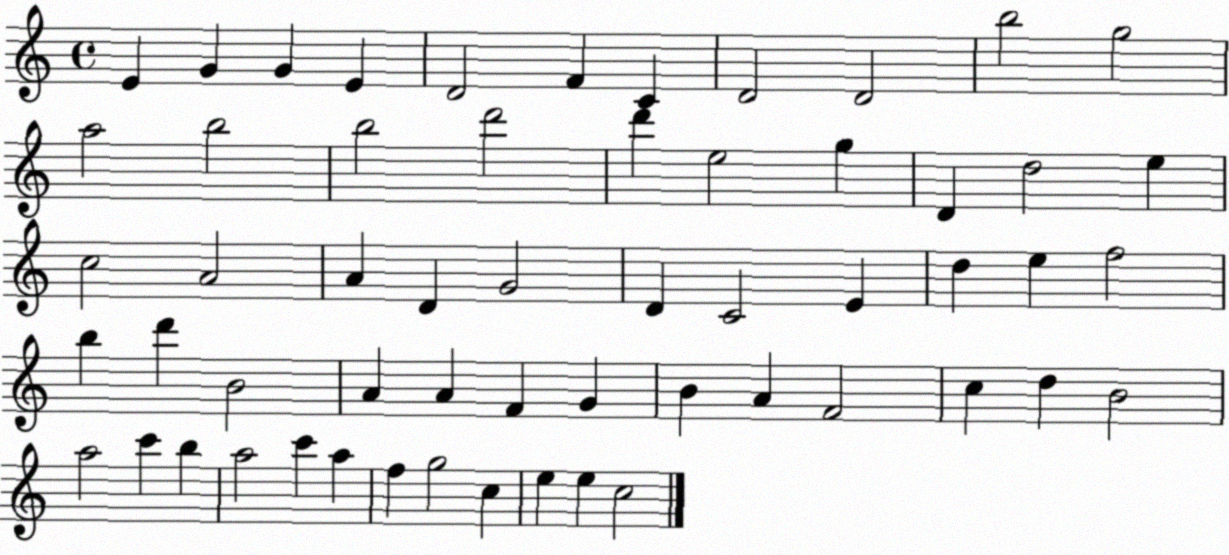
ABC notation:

X:1
T:
M:C
L:1/8
K:C
E2 G2 G2 E2 | D4 F2 C2 | D4 D4 | b4 g4 |
a4 b4 | b4 d'4 | d'2 e4 g2 | D2 d4 e2 |
c4 A4 | A2 D2 G4 | D2 C4 E2 | d2 e2 f4 |
b2 d'2 B4 | A2 A2 F2 G2 | B2 A2 F4 | c2 d2 B4 |
a4 c'2 b2 | a4 c'2 a2 | f2 g4 c2 | e2 e2 c4 |]